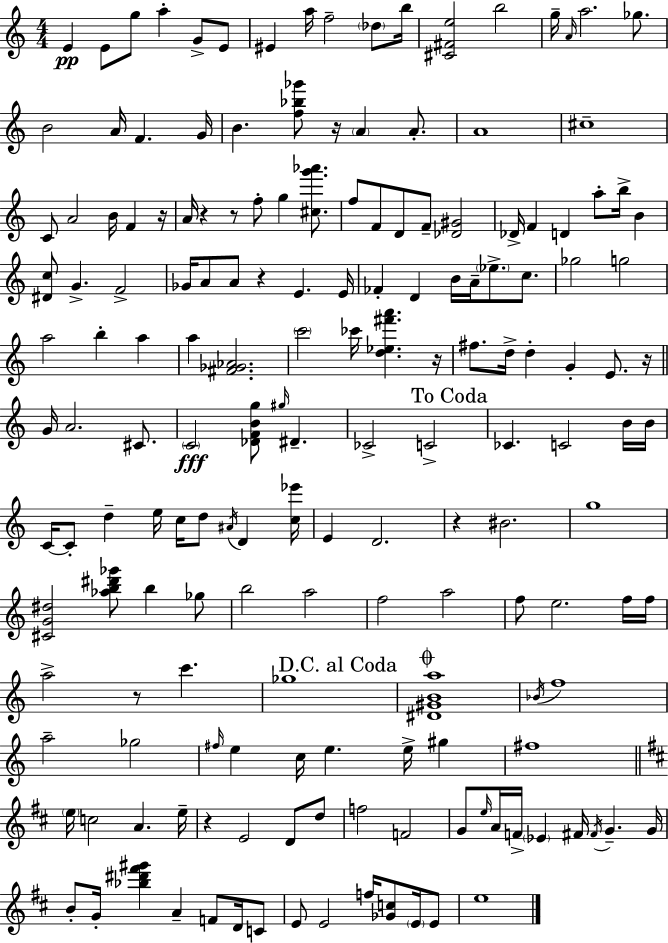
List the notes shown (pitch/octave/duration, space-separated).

E4/q E4/e G5/e A5/q G4/e E4/e E#4/q A5/s F5/h Db5/e B5/s [C#4,F#4,E5]/h B5/h G5/s {A4/s} A5/h. Gb5/e. B4/h A4/s F4/q. G4/s B4/q. [F5,Bb5,Gb6]/e R/s A4/q A4/e. A4/w C#5/w C4/e A4/h B4/s F4/q R/s A4/s R/q R/e F5/e G5/q [C#5,G6,Ab6]/e. F5/e F4/e D4/e F4/e [Db4,G#4]/h Db4/s F4/q D4/q A5/e B5/s B4/q [D#4,C5]/e G4/q. F4/h Gb4/s A4/e A4/e R/q E4/q. E4/s Fb4/q D4/q B4/s A4/s Eb5/e. C5/e. Gb5/h G5/h A5/h B5/q A5/q A5/q [F#4,Gb4,Ab4]/h. C6/h Cb6/s [D5,Eb5,F#6,A6]/q. R/s F#5/e. D5/s D5/q G4/q E4/e. R/s G4/s A4/h. C#4/e. C4/h [Db4,F4,B4,G5]/e {G#5/s} D#4/q. Cb4/h C4/h Cb4/q. C4/h B4/s B4/s C4/s C4/e D5/q E5/s C5/s D5/e {A#4/s} D4/q [C5,Eb6]/s E4/q D4/h. R/q B#4/h. G5/w [C#4,G4,D#5]/h [Ab5,B5,D#6,Gb6]/e B5/q Gb5/e B5/h A5/h F5/h A5/h F5/e E5/h. F5/s F5/s A5/h R/e C6/q. Gb5/w [D#4,G#4,B4,A5]/w {Bb4/s} F5/w A5/h Gb5/h {F#5/s} E5/q C5/s E5/q. E5/s G#5/q F#5/w E5/s C5/h A4/q. E5/s R/q E4/h D4/e D5/e F5/h F4/h G4/e {E5/s} A4/s F4/s Eb4/q F#4/s {F#4/s} G4/q. G4/s B4/e G4/s [Bb5,D#6,F#6,G#6]/q A4/q F4/e D4/s C4/e E4/e E4/h F5/s [Gb4,C5]/e E4/s E4/e E5/w